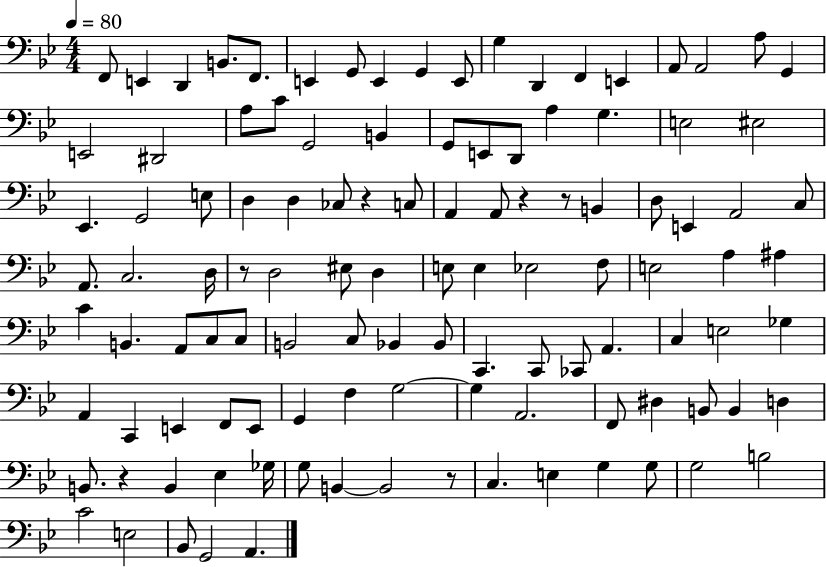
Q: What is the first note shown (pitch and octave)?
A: F2